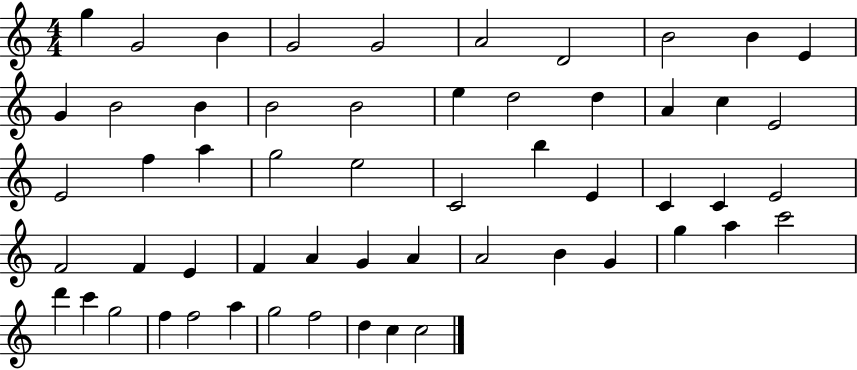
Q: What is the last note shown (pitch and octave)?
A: C5